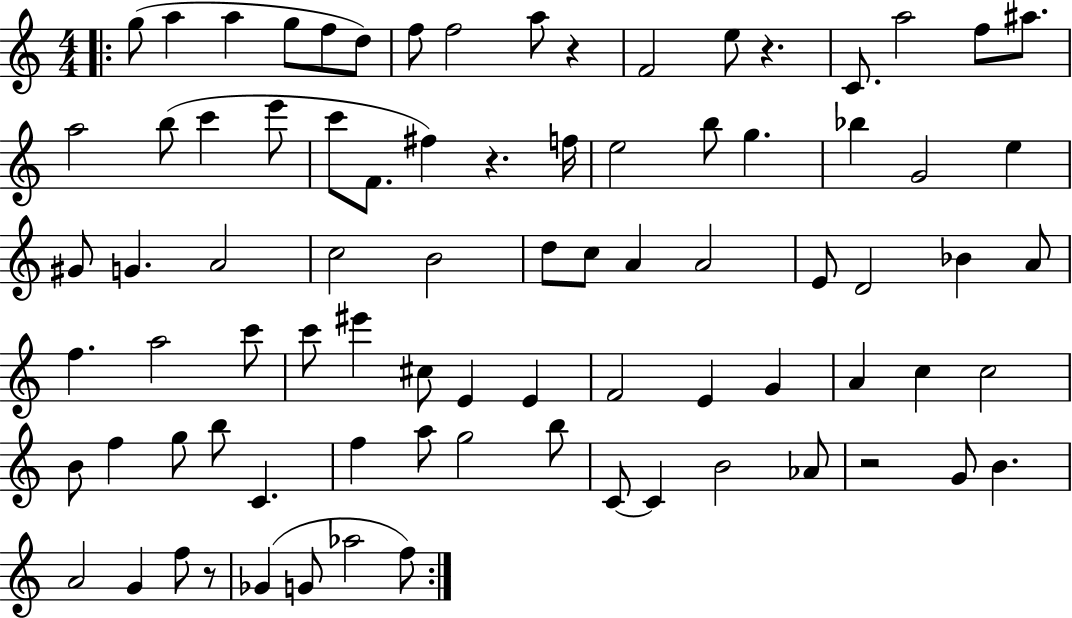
G5/e A5/q A5/q G5/e F5/e D5/e F5/e F5/h A5/e R/q F4/h E5/e R/q. C4/e. A5/h F5/e A#5/e. A5/h B5/e C6/q E6/e C6/e F4/e. F#5/q R/q. F5/s E5/h B5/e G5/q. Bb5/q G4/h E5/q G#4/e G4/q. A4/h C5/h B4/h D5/e C5/e A4/q A4/h E4/e D4/h Bb4/q A4/e F5/q. A5/h C6/e C6/e E#6/q C#5/e E4/q E4/q F4/h E4/q G4/q A4/q C5/q C5/h B4/e F5/q G5/e B5/e C4/q. F5/q A5/e G5/h B5/e C4/e C4/q B4/h Ab4/e R/h G4/e B4/q. A4/h G4/q F5/e R/e Gb4/q G4/e Ab5/h F5/e